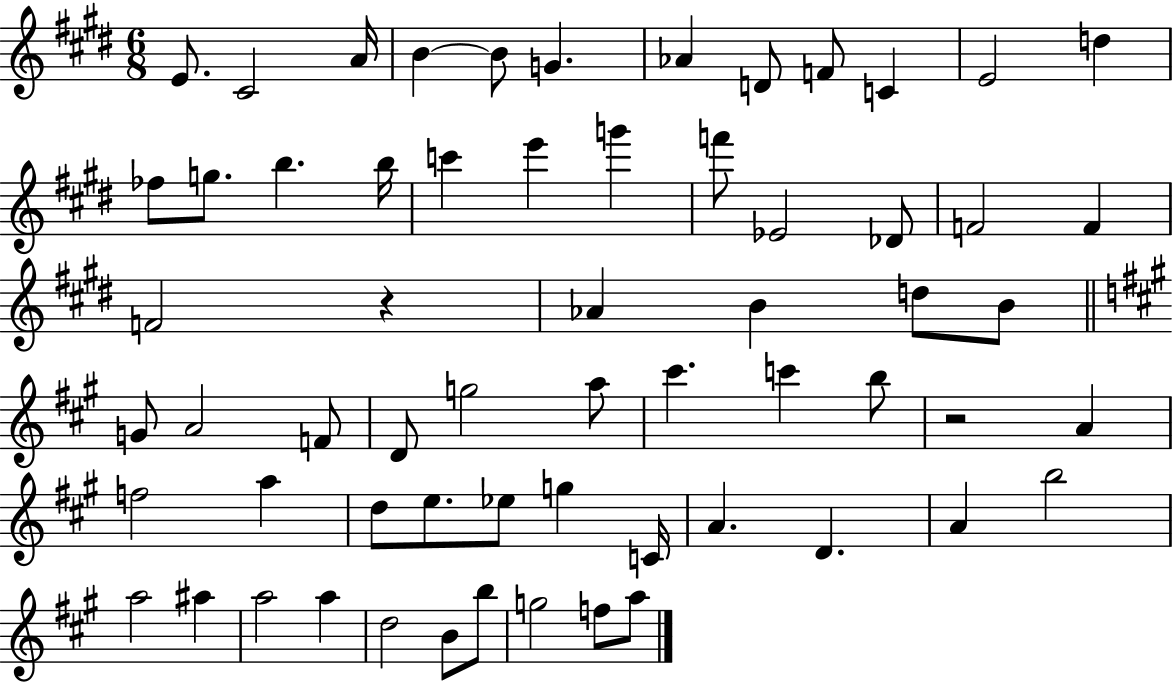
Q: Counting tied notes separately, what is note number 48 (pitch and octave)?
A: D4